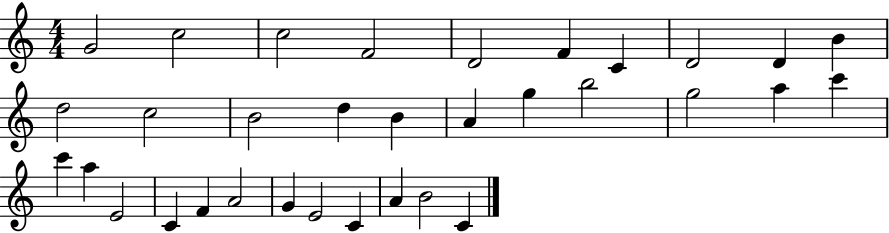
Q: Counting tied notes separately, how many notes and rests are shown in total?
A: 33